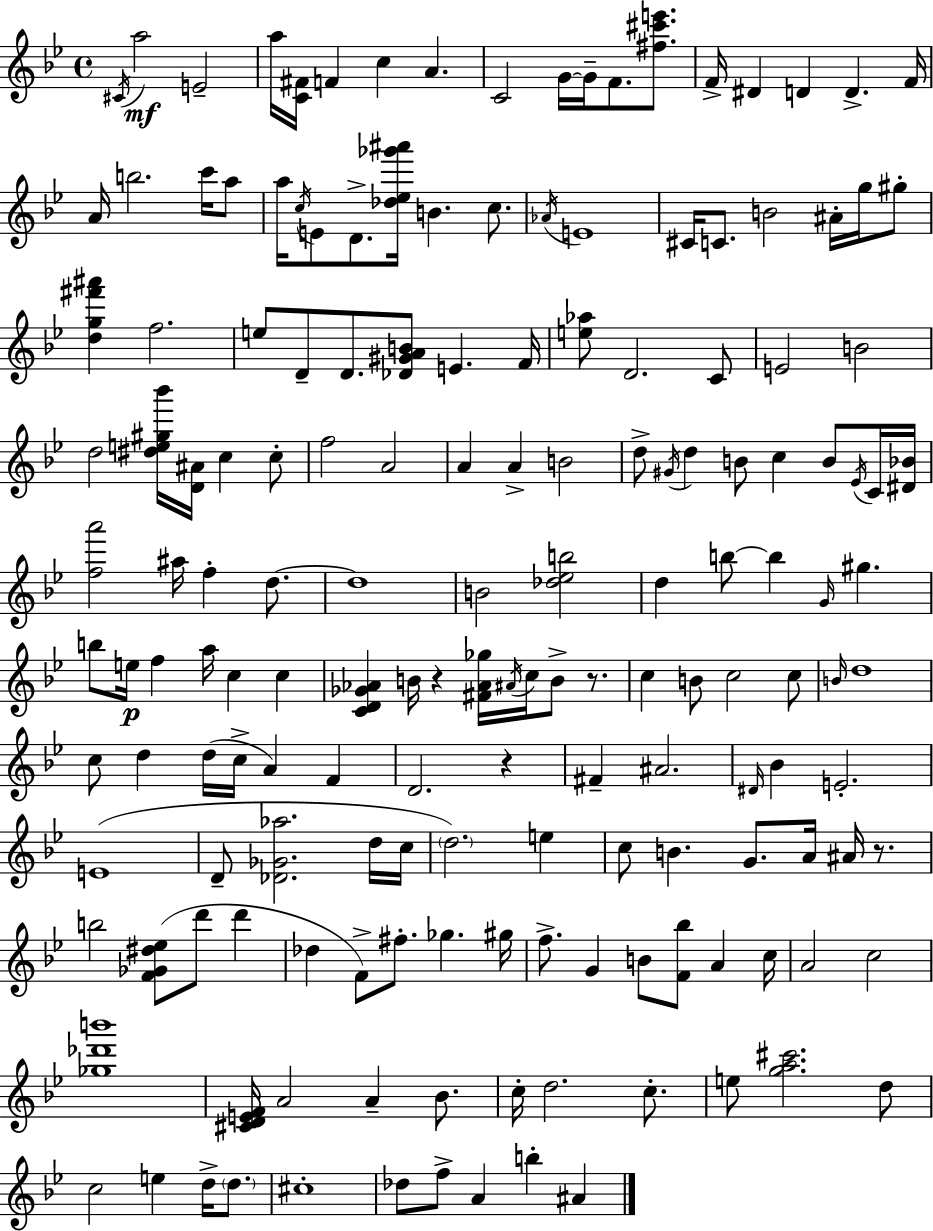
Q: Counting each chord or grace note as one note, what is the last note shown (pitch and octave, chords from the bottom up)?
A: A#4